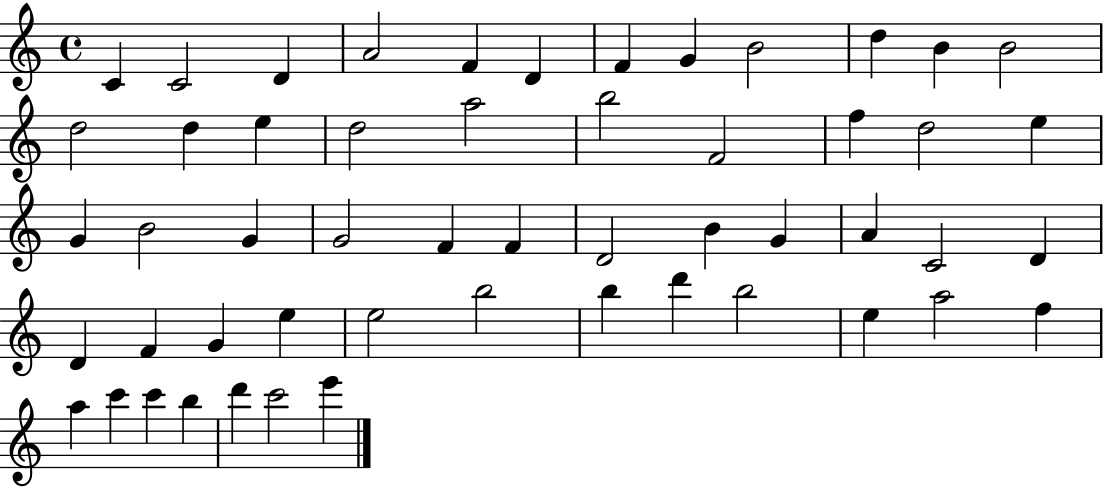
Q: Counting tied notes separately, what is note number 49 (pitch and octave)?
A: C6